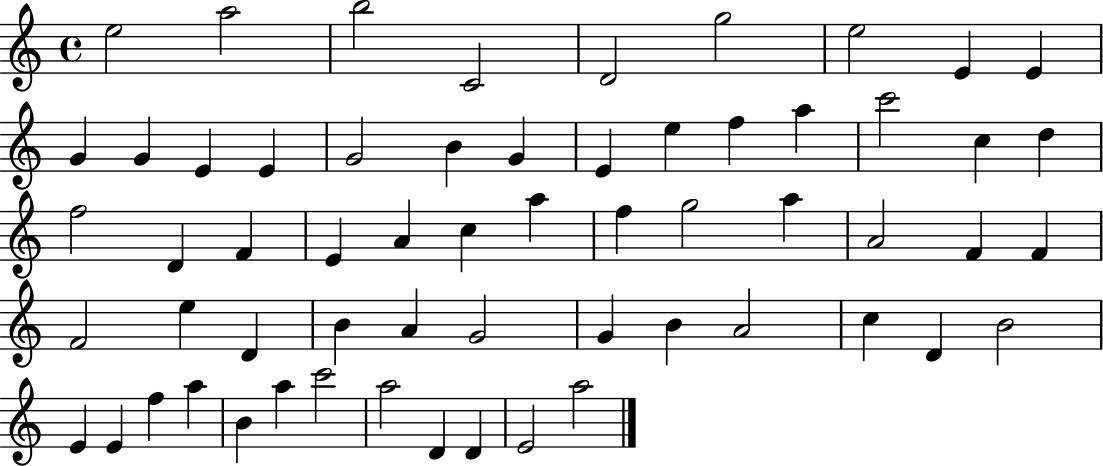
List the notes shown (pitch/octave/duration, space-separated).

E5/h A5/h B5/h C4/h D4/h G5/h E5/h E4/q E4/q G4/q G4/q E4/q E4/q G4/h B4/q G4/q E4/q E5/q F5/q A5/q C6/h C5/q D5/q F5/h D4/q F4/q E4/q A4/q C5/q A5/q F5/q G5/h A5/q A4/h F4/q F4/q F4/h E5/q D4/q B4/q A4/q G4/h G4/q B4/q A4/h C5/q D4/q B4/h E4/q E4/q F5/q A5/q B4/q A5/q C6/h A5/h D4/q D4/q E4/h A5/h